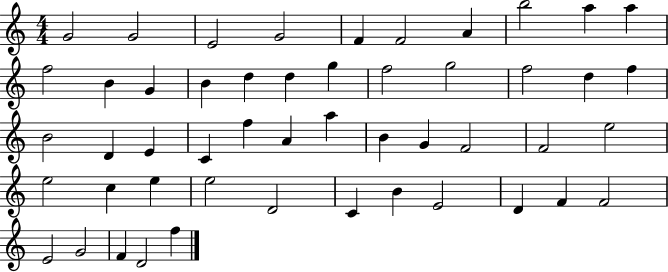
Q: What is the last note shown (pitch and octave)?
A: F5